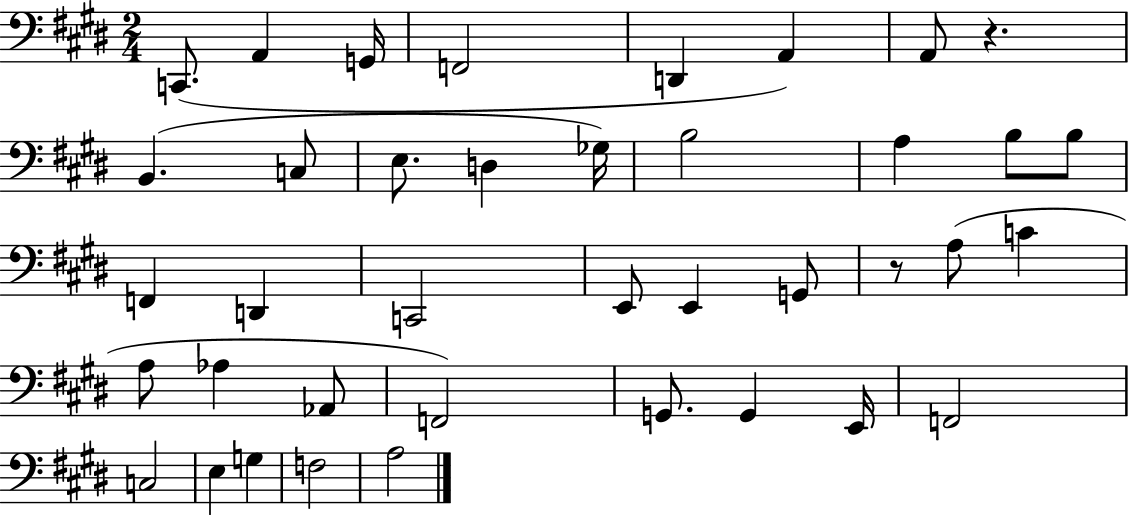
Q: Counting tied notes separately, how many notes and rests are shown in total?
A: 39